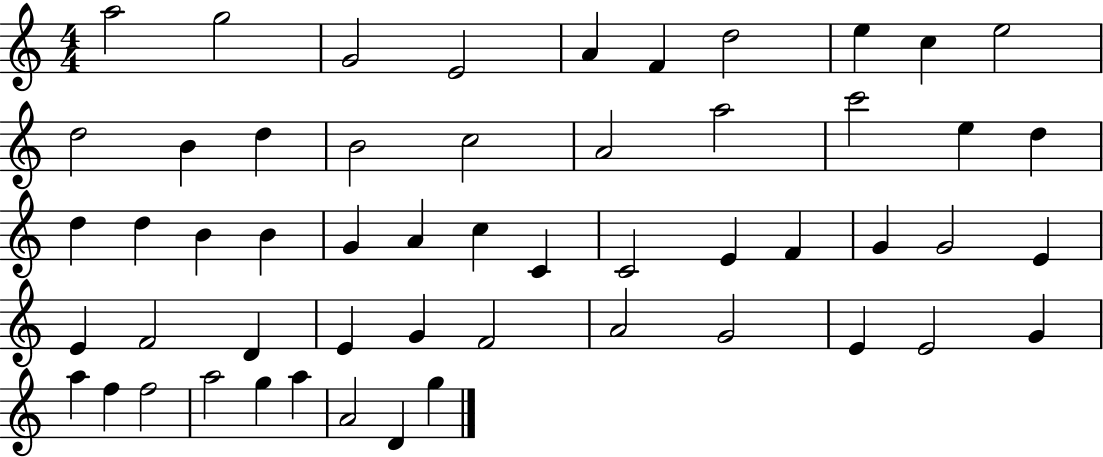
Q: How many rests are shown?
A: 0